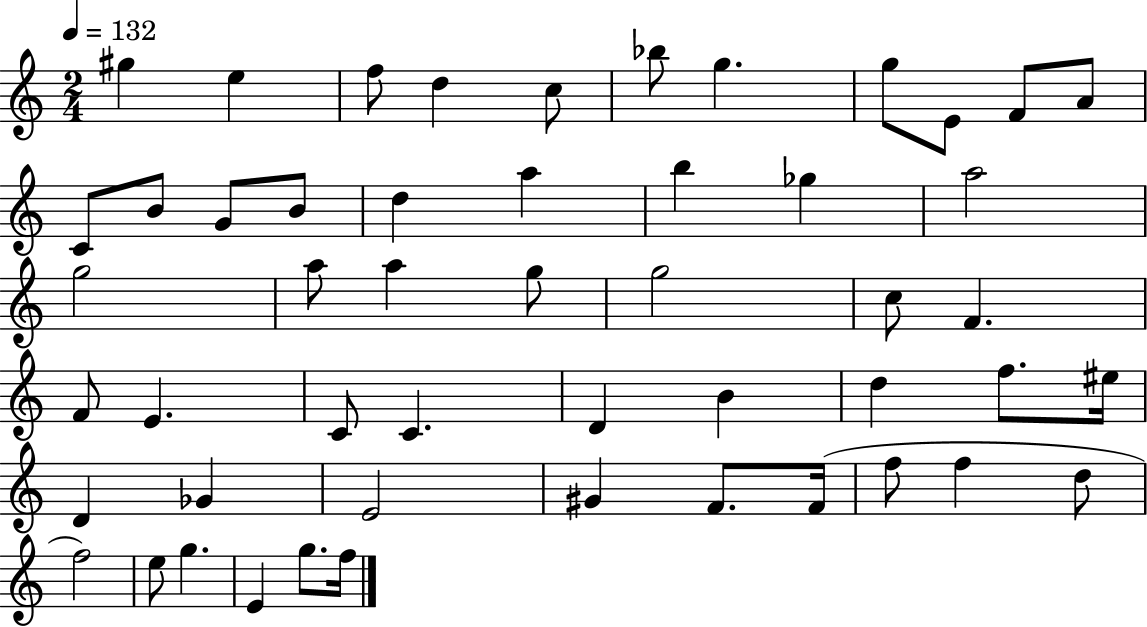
X:1
T:
M:2/4
L:1/8
Q:1/4=132
K:C
^g2 e2 | f d2 c | _b g3 | g E F A |
C B G B | d2 a2 | b2 _g2 | a4 |
g4 | a a2 g | g4 | c F3 |
F E3 | C C3 | D2 B2 | d2 f3/2 ^e/2 |
D2 _G2 | E4 | ^G2 F3/2 (F/2 | f f2 d |
f4) | e g3 | E2 g3/2 f/2 |]